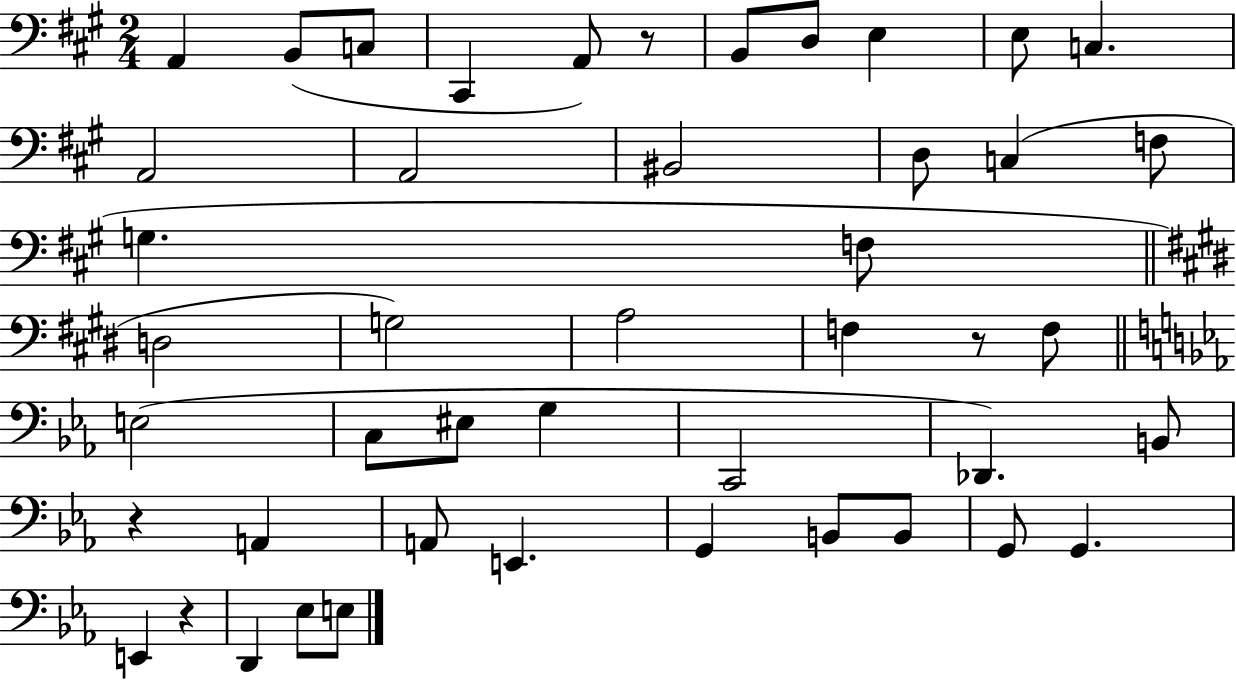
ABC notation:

X:1
T:
M:2/4
L:1/8
K:A clef=bass
A,,2 (B,, =C, | C,,2 A,,) z | B,, D, E,2 | E, =C,3 |
A,,4 | A,,4 | ^B,,4 | D, (=C,2 =F, |
=G,3 =F, ||
K:E clef=bass
=D,4 | =G,4) | A,4 | =F,2 z =F, ||
K:Eb clef=bass
(=E,4 | C, ^E, G,2 | C,,4 | _D,,3) =B,, |
z2 =A,,2 | =A,, =E,,3 | G,,2 =B,, =B,, | G,, G,,3 |
=E,,2 z2 | D,,2 E, =E, |]